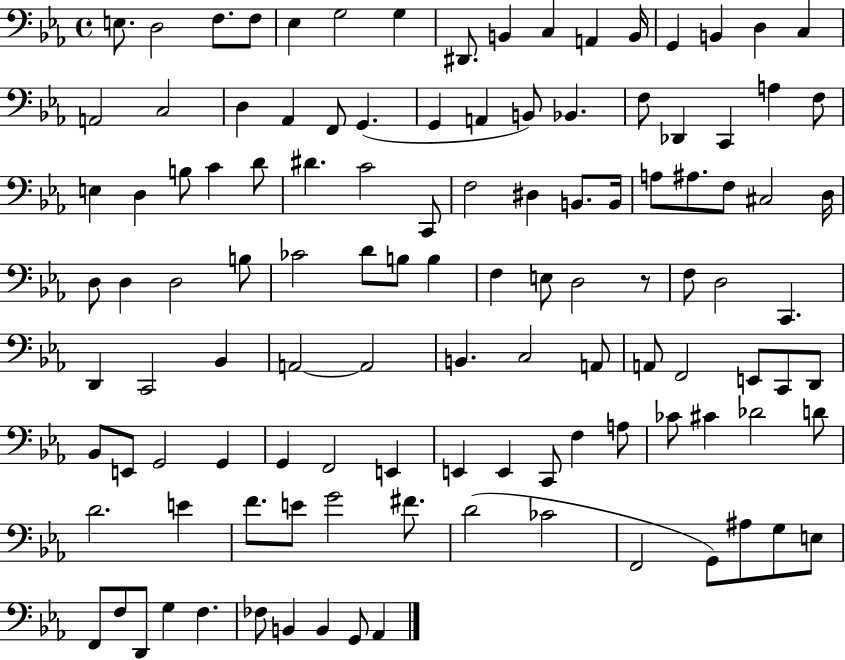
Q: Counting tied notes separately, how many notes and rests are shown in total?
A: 115